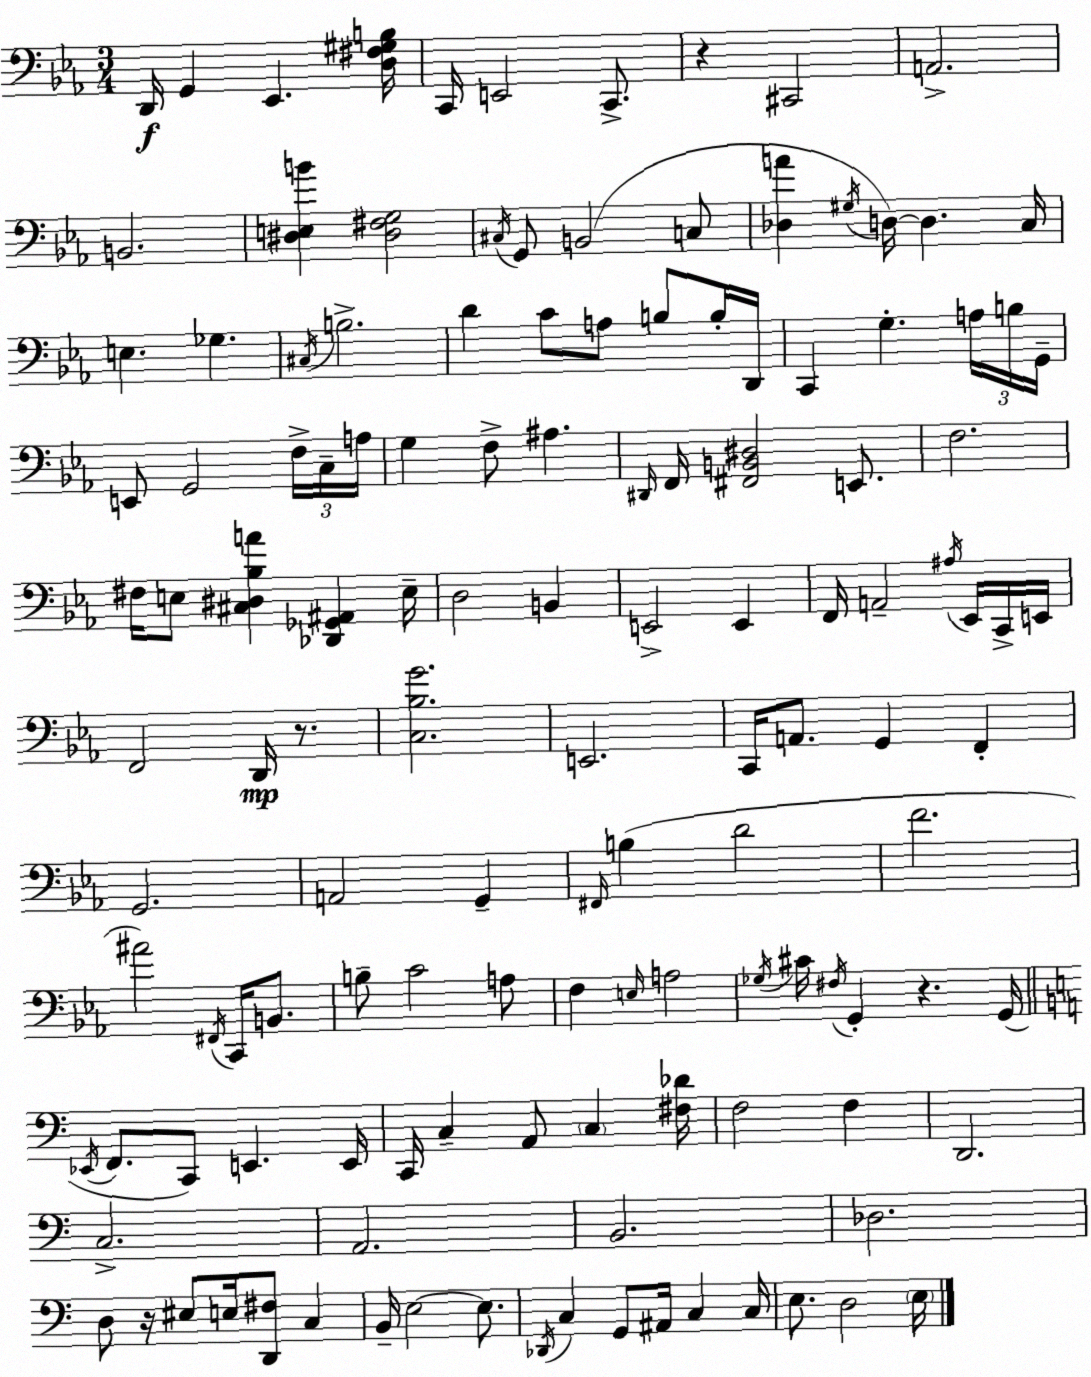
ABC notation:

X:1
T:
M:3/4
L:1/8
K:Cm clef=bass
!f!D,,/2 G,,2 E,,3 [D,^F,^G,=B,]/2 | C,,/2 =E,,4 !accent!C,,3/2 | z2 ^C,,4 | !accent!=A,,6 |
=B,,6 | [^D,=E,=B]2 [^D,^F,G,]4 | {/^C,/2} G,, (=B,,4 =C, | [_D,=A]2 {/^G,/2} =D,/2-) =D,3 C,/2 |
=E,3 _G,3 | {/^C,/2} !accent!=B,6 | D2 C =A, =B, .=B,/2 D,,/2 | C,,2 .G,3 (3=A,/2 =B,/2 !tenuto!G,,/2 |
=E,, G,,4 (3!accent!F,/2 !tenuto!C,/2 =A,/2 | G,2 !accent!F, ^A,3 | {^D,,/2} F,,/2 [^F,,=B,,^D,]4 =E,,3/2 | F,6 |
^F,/2 =E, [^C,^D,B,=A]2 [_D,,_G,,^A,,]2 !tenuto!=E,/2 | D,4 =B,,2 | !accent!=E,,4 =E,,2 | F,,/2 !tenuto!=A,,4 {/^A,/2} E,,/2 !accent!C,,/2 =E,,/2 |
F,,4 !mp!D,,/2 z3/2 | [C,B,G]6 | =E,,6 | C,,/2 =A,,3/2 G,,2 .F,,2 |
G,,6 | =A,,4 !tenuto!G,,2 | {^F,,/2} (=B,2 D4 | F6 |
^A4) {/^F,,/2} C,,/2 =B,,3/2 | !tenuto!=B, C4 =A, | F,2 {=E,/2} =A,4 | {/_G,/2} ^C/2 {/^F,/2} .=G,,2 z3 (=G,,/2 ||
K:C clef=bass
{/_E,,/2} F,,3/2 C,,) =E,,3 =E,,/2 | C,,/2 !tenuto!C,2 A,, C,2 [^F,_D]/2 | F,4 F,2 | D,,6 |
!accent!C,6 | A,,6 | B,,6 | _D,6 |
D, z/2 ^E, =E,/2 [D,,^F,] C,2 | !tenuto!B,,/2 E,4- E,3/2 | {/_D,,/2} C,2 G,, ^A,,/2 C,2 C,/2 | E,3/2 D,4 E,/2 |]